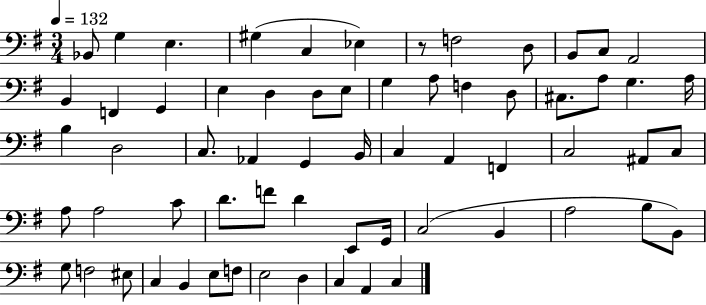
{
  \clef bass
  \numericTimeSignature
  \time 3/4
  \key g \major
  \tempo 4 = 132
  bes,8 g4 e4. | gis4( c4 ees4) | r8 f2 d8 | b,8 c8 a,2 | \break b,4 f,4 g,4 | e4 d4 d8 e8 | g4 a8 f4 d8 | cis8. a8 g4. a16 | \break b4 d2 | c8. aes,4 g,4 b,16 | c4 a,4 f,4 | c2 ais,8 c8 | \break a8 a2 c'8 | d'8. f'8 d'4 e,8 g,16 | c2( b,4 | a2 b8 b,8) | \break g8 f2 eis8 | c4 b,4 e8 f8 | e2 d4 | c4 a,4 c4 | \break \bar "|."
}